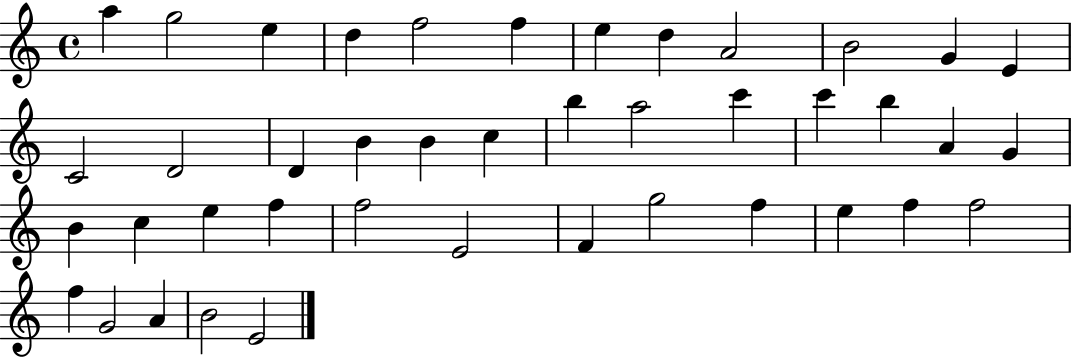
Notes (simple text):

A5/q G5/h E5/q D5/q F5/h F5/q E5/q D5/q A4/h B4/h G4/q E4/q C4/h D4/h D4/q B4/q B4/q C5/q B5/q A5/h C6/q C6/q B5/q A4/q G4/q B4/q C5/q E5/q F5/q F5/h E4/h F4/q G5/h F5/q E5/q F5/q F5/h F5/q G4/h A4/q B4/h E4/h